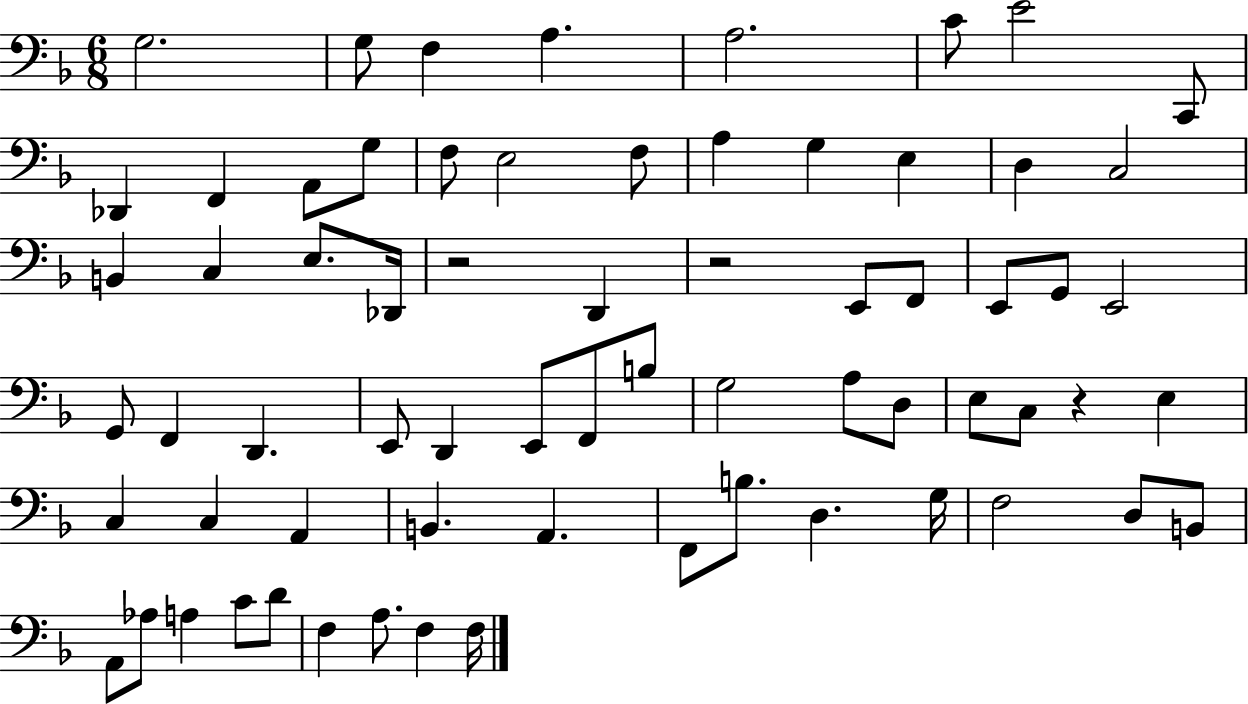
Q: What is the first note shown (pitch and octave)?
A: G3